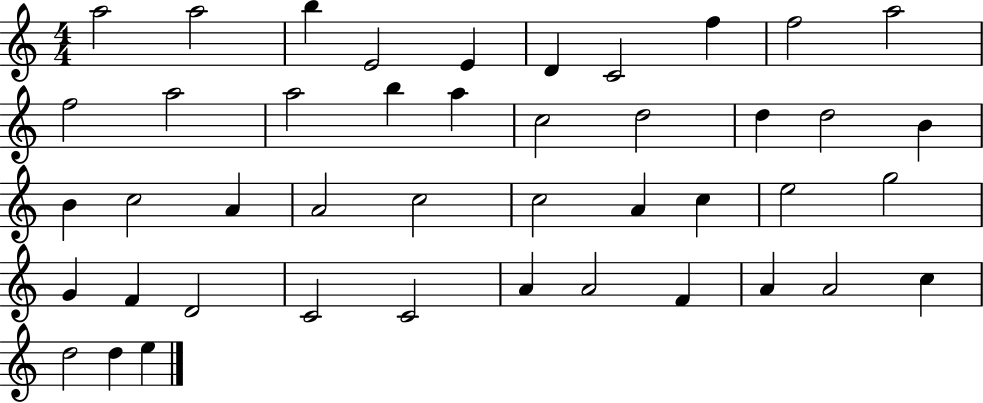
A5/h A5/h B5/q E4/h E4/q D4/q C4/h F5/q F5/h A5/h F5/h A5/h A5/h B5/q A5/q C5/h D5/h D5/q D5/h B4/q B4/q C5/h A4/q A4/h C5/h C5/h A4/q C5/q E5/h G5/h G4/q F4/q D4/h C4/h C4/h A4/q A4/h F4/q A4/q A4/h C5/q D5/h D5/q E5/q